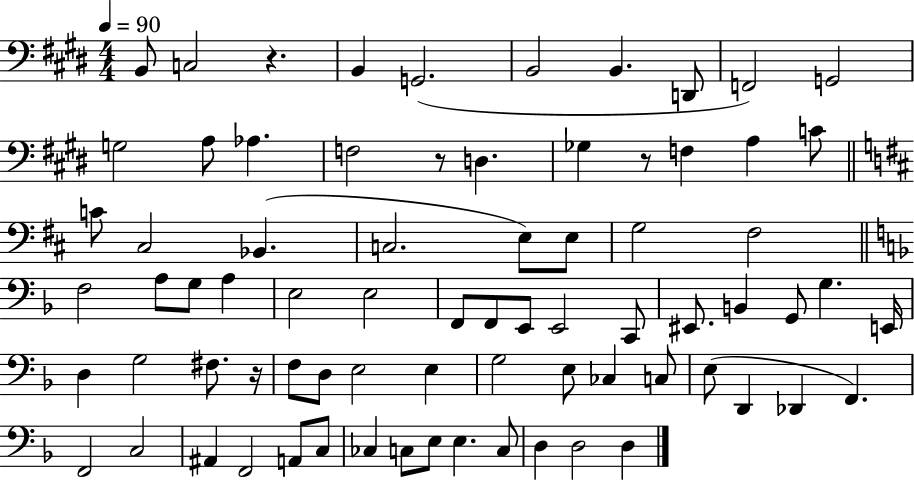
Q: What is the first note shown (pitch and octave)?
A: B2